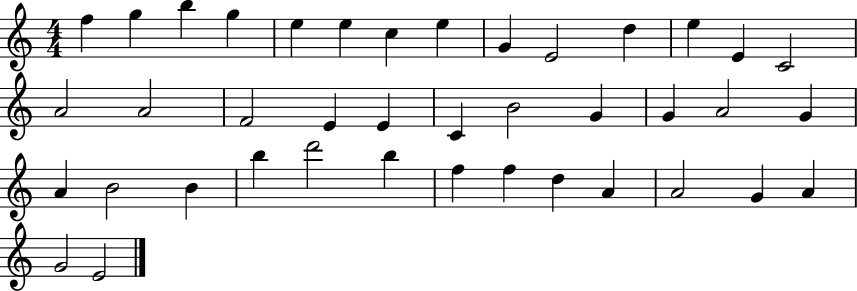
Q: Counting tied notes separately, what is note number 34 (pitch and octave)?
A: D5